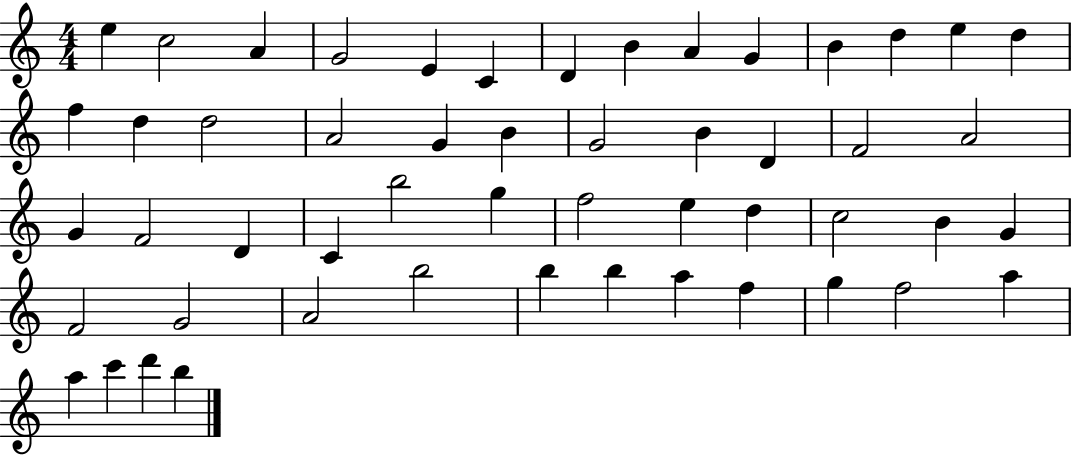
E5/q C5/h A4/q G4/h E4/q C4/q D4/q B4/q A4/q G4/q B4/q D5/q E5/q D5/q F5/q D5/q D5/h A4/h G4/q B4/q G4/h B4/q D4/q F4/h A4/h G4/q F4/h D4/q C4/q B5/h G5/q F5/h E5/q D5/q C5/h B4/q G4/q F4/h G4/h A4/h B5/h B5/q B5/q A5/q F5/q G5/q F5/h A5/q A5/q C6/q D6/q B5/q